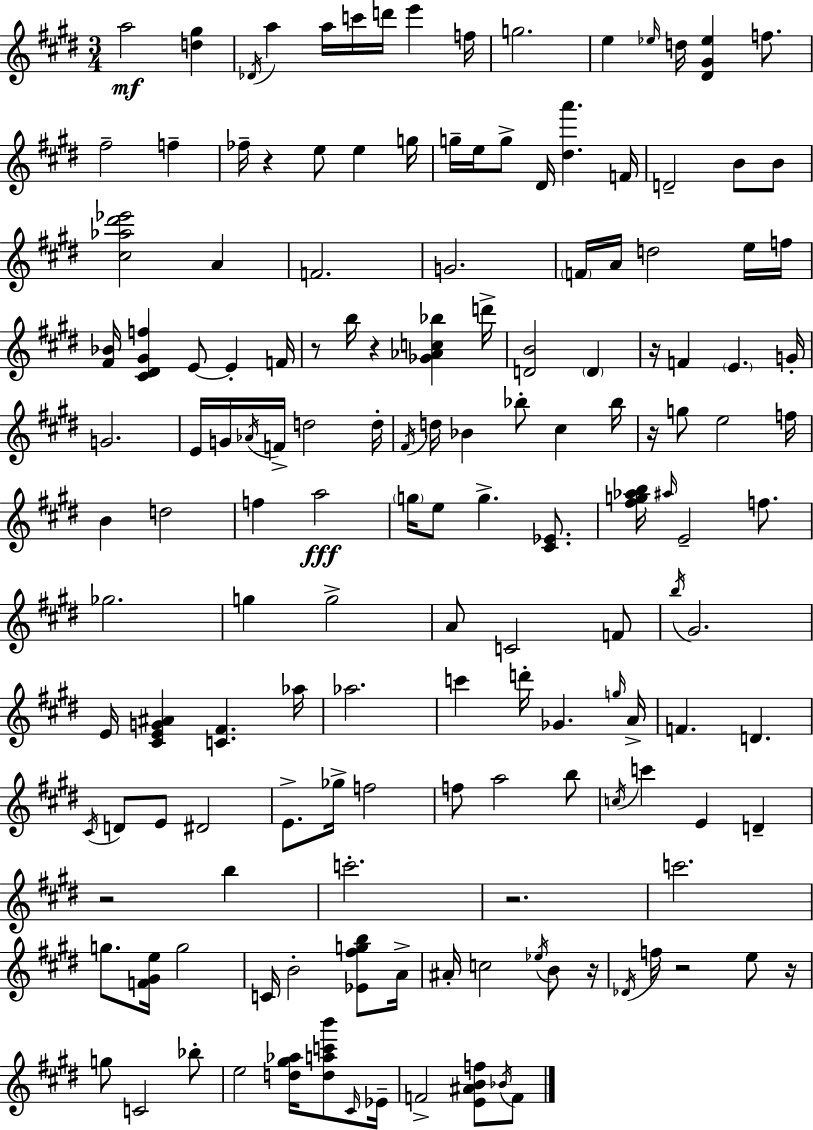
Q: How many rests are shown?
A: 10